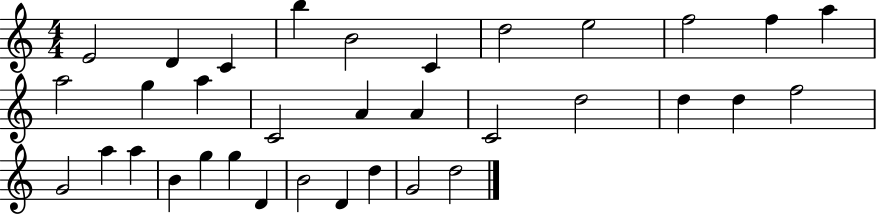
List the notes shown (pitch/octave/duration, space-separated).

E4/h D4/q C4/q B5/q B4/h C4/q D5/h E5/h F5/h F5/q A5/q A5/h G5/q A5/q C4/h A4/q A4/q C4/h D5/h D5/q D5/q F5/h G4/h A5/q A5/q B4/q G5/q G5/q D4/q B4/h D4/q D5/q G4/h D5/h